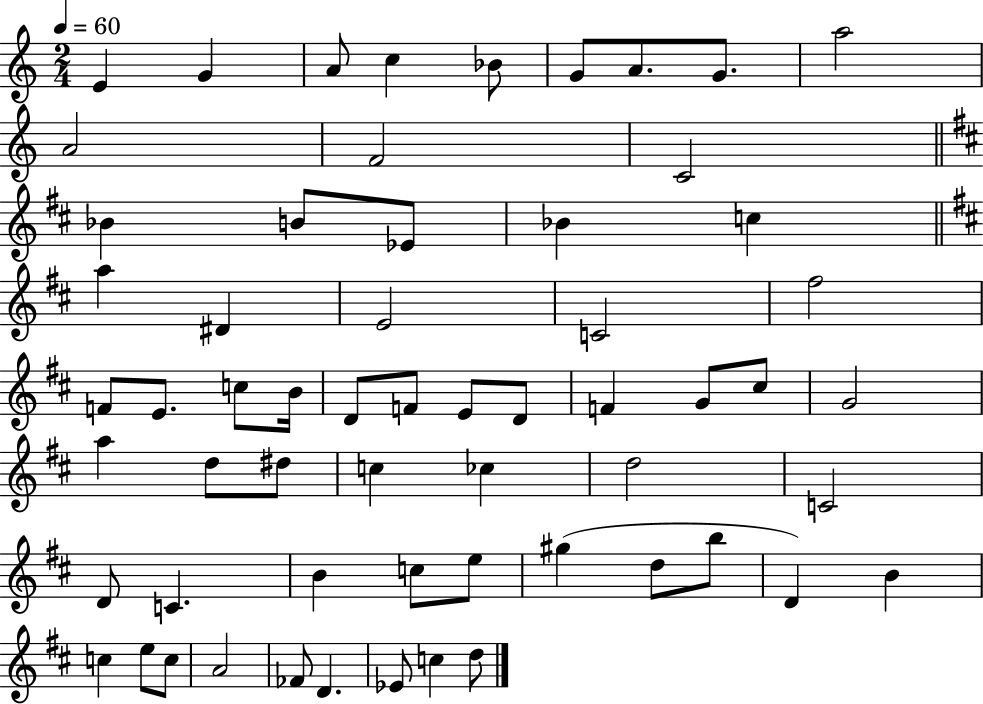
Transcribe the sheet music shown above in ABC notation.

X:1
T:
M:2/4
L:1/8
Q:1/4=60
K:C
E2 G2 | A c2 _B | G A3/2 G3/2 | a4 |
A4 | F4 | C4 ||
K:D
_B2 =B _E | _B2 =c2 ||
K:D
a2 ^D2 | E4 | =C4 | f4 |
=F E3/2 =c B/2 | D =F E D | =F2 G c | G4 |
a2 d ^d | =c2 _c2 | d4 | =C4 |
D =C3 | B2 =c e | (^g2 d b | D2) B2 |
=c2 e =c | A4 | _F D3 | _E =c2 d |]